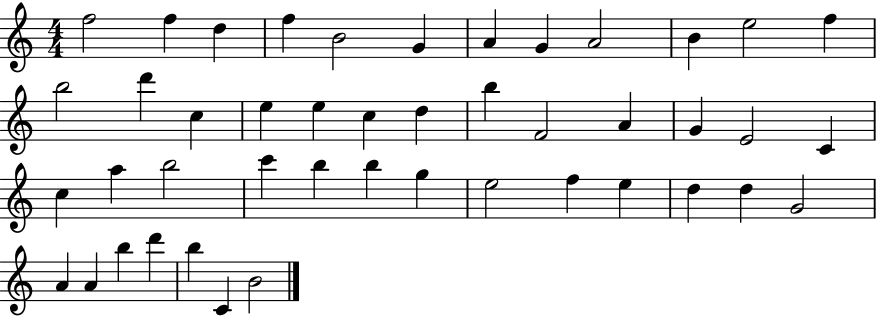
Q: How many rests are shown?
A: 0